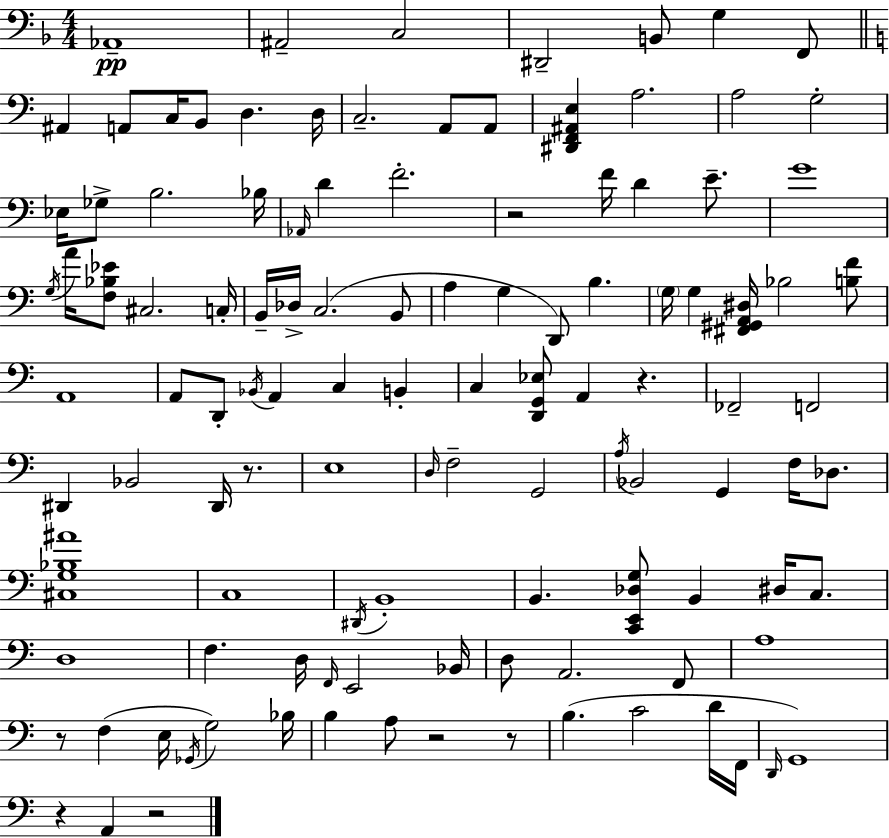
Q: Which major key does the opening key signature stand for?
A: F major